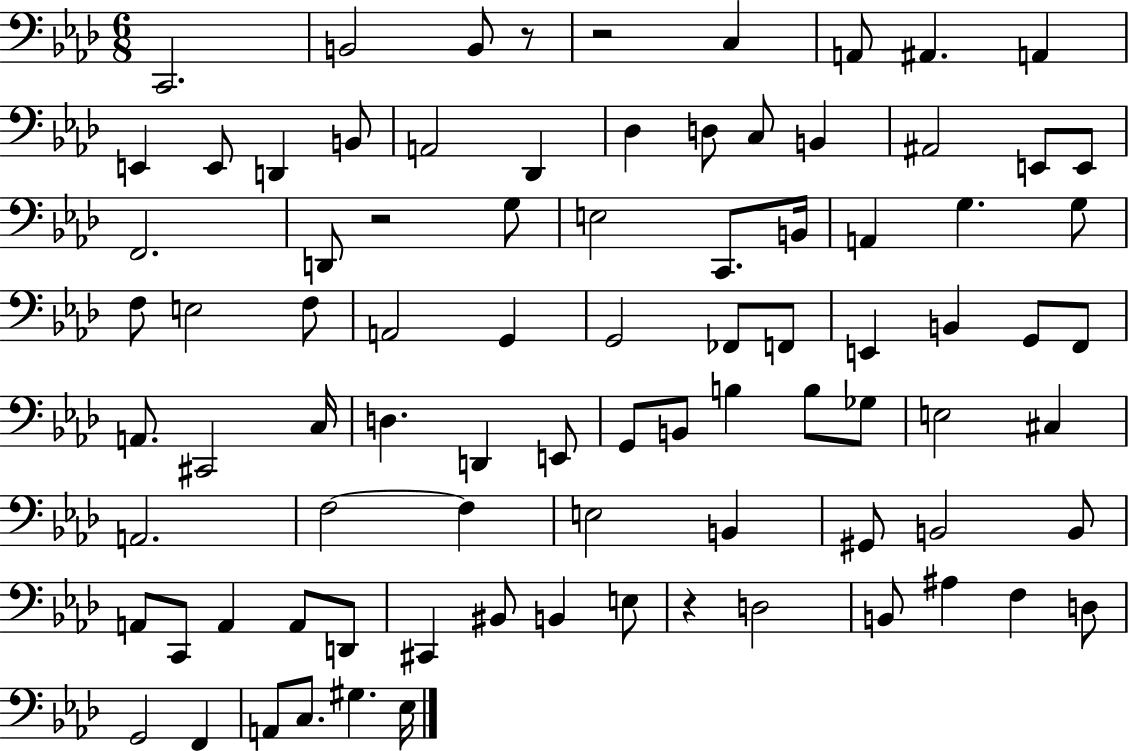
C2/h. B2/h B2/e R/e R/h C3/q A2/e A#2/q. A2/q E2/q E2/e D2/q B2/e A2/h Db2/q Db3/q D3/e C3/e B2/q A#2/h E2/e E2/e F2/h. D2/e R/h G3/e E3/h C2/e. B2/s A2/q G3/q. G3/e F3/e E3/h F3/e A2/h G2/q G2/h Fb2/e F2/e E2/q B2/q G2/e F2/e A2/e. C#2/h C3/s D3/q. D2/q E2/e G2/e B2/e B3/q B3/e Gb3/e E3/h C#3/q A2/h. F3/h F3/q E3/h B2/q G#2/e B2/h B2/e A2/e C2/e A2/q A2/e D2/e C#2/q B#2/e B2/q E3/e R/q D3/h B2/e A#3/q F3/q D3/e G2/h F2/q A2/e C3/e. G#3/q. Eb3/s